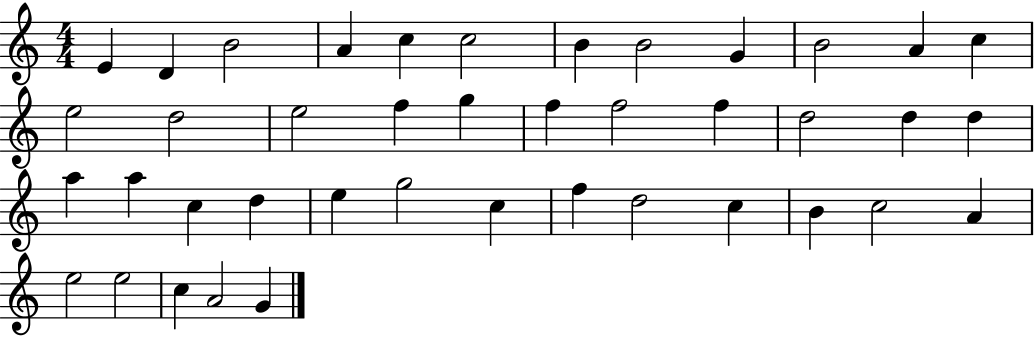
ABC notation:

X:1
T:
M:4/4
L:1/8
K:C
E2 D2 B4 | A2 c2 c4 | B2 B4 G2 | B4 A2 c2 |
e4 d4 | e4 f2 g2 | f2 f4 f2 | d4 d2 d2 |
a2 a2 c2 d2 | e2 g4 c2 | f2 d4 c2 | B2 c4 A2 |
e4 e4 | c2 A4 G2 |]